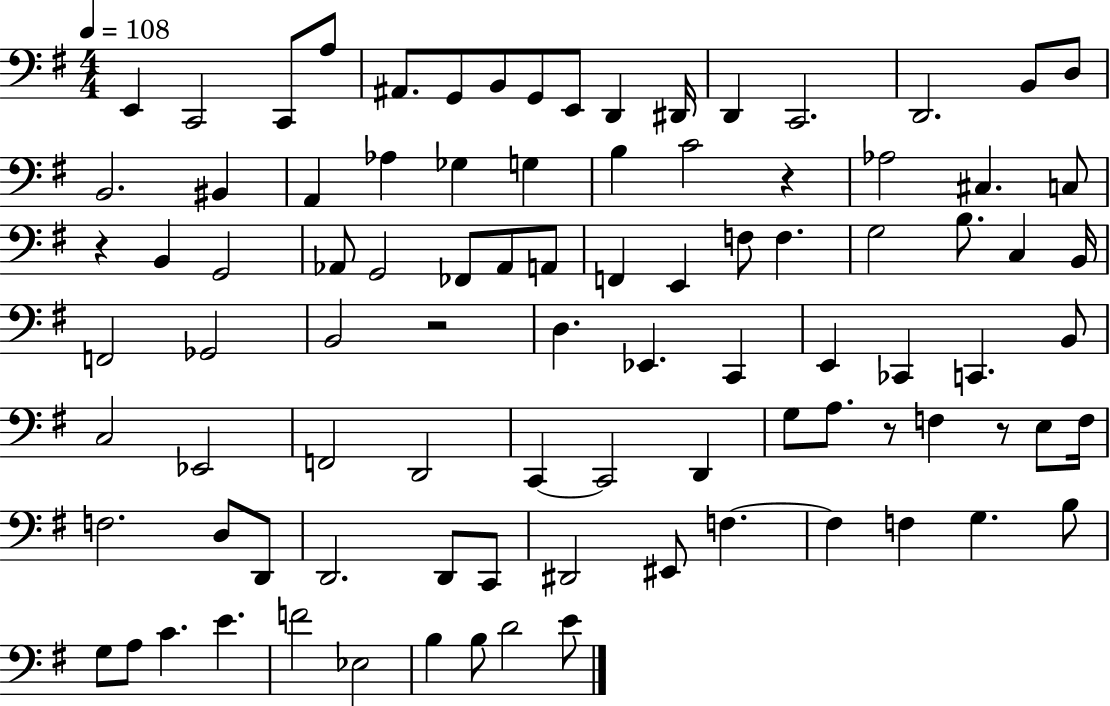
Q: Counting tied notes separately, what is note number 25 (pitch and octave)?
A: Ab3